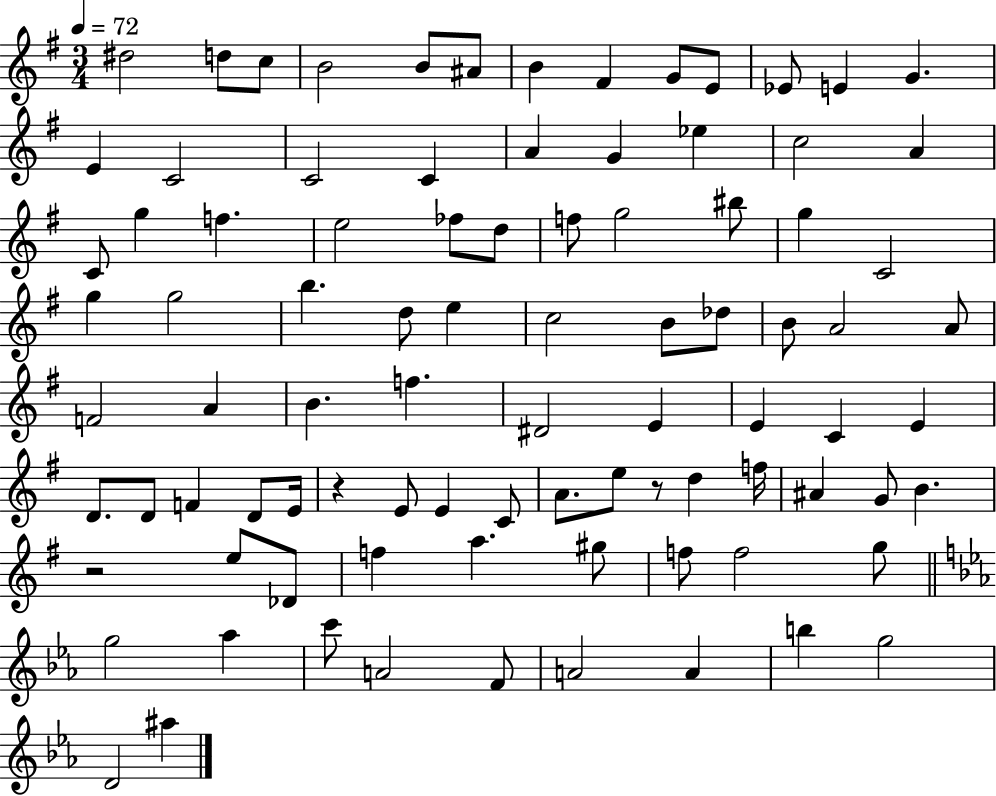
X:1
T:
M:3/4
L:1/8
Q:1/4=72
K:G
^d4 =d c | B4 B ^A | B2 F2 G E | _E =E2 G3 |
E2 C4 | C4 C2 | A2 G2 _e2 | c4 A2 |
C g2 =f3 | e4 _f d | =f g4 ^b | g2 C4 |
g2 g4 | b3 d e2 | c4 B _d | B A4 A |
=F4 A2 | B3 =f3 | ^D4 E2 | E2 C2 E2 |
D3/2 D =F2 D E/2 | z2 E E2 C | A3/2 e z d2 =f/2 | ^A2 G B3 |
z4 e _D | =f2 a3 ^g | =f =f4 g ||
K:Eb
g4 a2 | c' =A4 F | =A4 =A2 | =b2 g4 |
D4 ^a2 |]